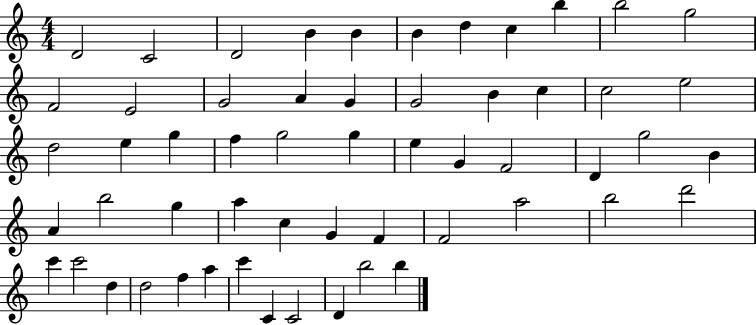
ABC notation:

X:1
T:
M:4/4
L:1/8
K:C
D4 C4 | D4 B2 B2 | B2 d2 c2 b2 | b4 g4 |
F4 E4 | G4 A2 G2 | G4 B2 c2 | c4 e4 |
d4 e2 g2 | f2 g4 g2 | e2 G2 F4 | D2 g4 B2 |
A2 b4 g2 | a2 c2 G2 F2 | F4 a4 | b4 d'4 |
c'2 c'4 d2 | d4 f2 a2 | c'2 C2 C4 | D2 b4 b2 |]